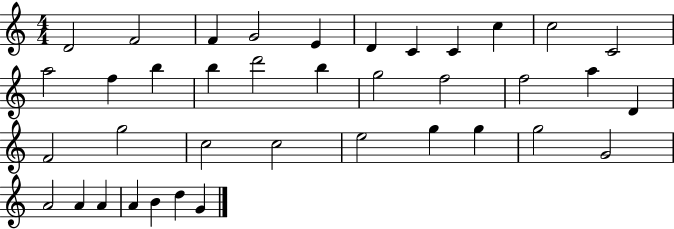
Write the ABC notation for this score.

X:1
T:
M:4/4
L:1/8
K:C
D4 F4 | F2 G4 E2 | D2 C2 C2 c2 | c4 C4 |
a4 f2 b2 | b2 d'4 b2 | g4 f4 | f4 a2 D2 |
F4 g4 | c4 c4 | e4 g2 g2 | g4 G4 |
A4 A2 A2 | A2 B2 d2 G2 |]